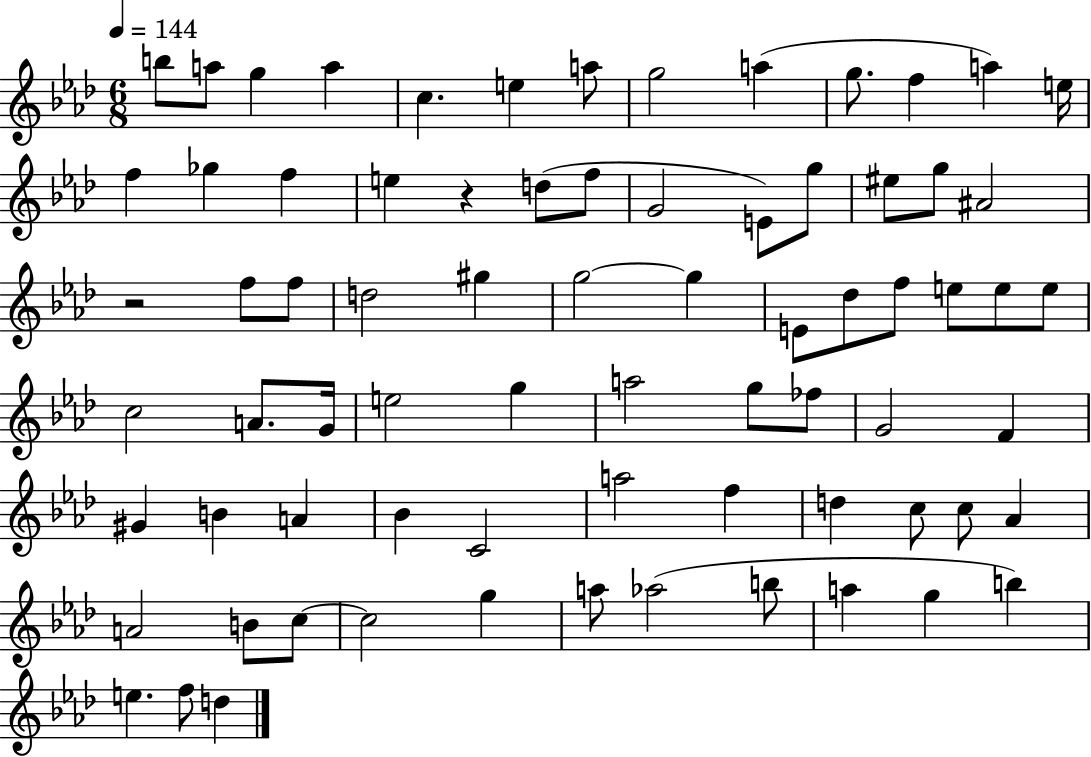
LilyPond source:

{
  \clef treble
  \numericTimeSignature
  \time 6/8
  \key aes \major
  \tempo 4 = 144
  b''8 a''8 g''4 a''4 | c''4. e''4 a''8 | g''2 a''4( | g''8. f''4 a''4) e''16 | \break f''4 ges''4 f''4 | e''4 r4 d''8( f''8 | g'2 e'8) g''8 | eis''8 g''8 ais'2 | \break r2 f''8 f''8 | d''2 gis''4 | g''2~ g''4 | e'8 des''8 f''8 e''8 e''8 e''8 | \break c''2 a'8. g'16 | e''2 g''4 | a''2 g''8 fes''8 | g'2 f'4 | \break gis'4 b'4 a'4 | bes'4 c'2 | a''2 f''4 | d''4 c''8 c''8 aes'4 | \break a'2 b'8 c''8~ | c''2 g''4 | a''8 aes''2( b''8 | a''4 g''4 b''4) | \break e''4. f''8 d''4 | \bar "|."
}